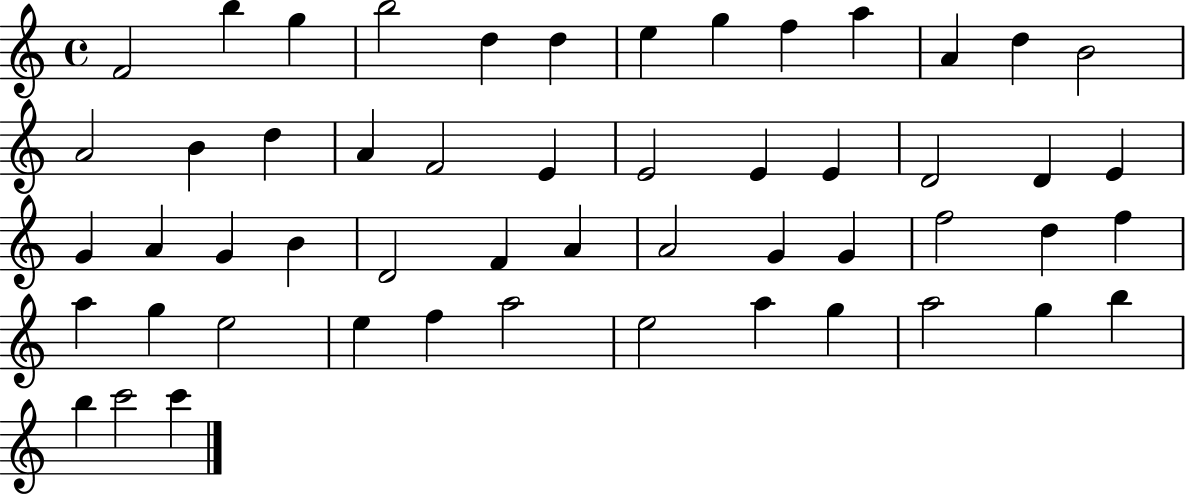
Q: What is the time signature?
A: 4/4